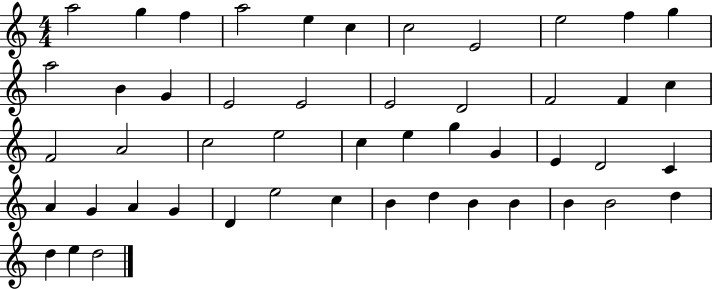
A5/h G5/q F5/q A5/h E5/q C5/q C5/h E4/h E5/h F5/q G5/q A5/h B4/q G4/q E4/h E4/h E4/h D4/h F4/h F4/q C5/q F4/h A4/h C5/h E5/h C5/q E5/q G5/q G4/q E4/q D4/h C4/q A4/q G4/q A4/q G4/q D4/q E5/h C5/q B4/q D5/q B4/q B4/q B4/q B4/h D5/q D5/q E5/q D5/h